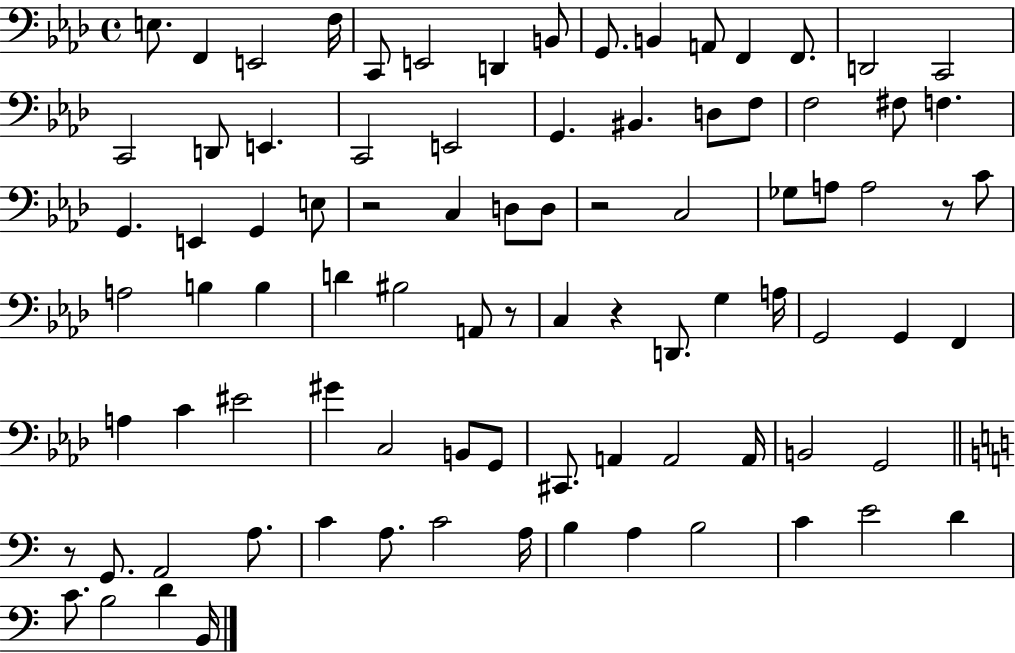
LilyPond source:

{
  \clef bass
  \time 4/4
  \defaultTimeSignature
  \key aes \major
  e8. f,4 e,2 f16 | c,8 e,2 d,4 b,8 | g,8. b,4 a,8 f,4 f,8. | d,2 c,2 | \break c,2 d,8 e,4. | c,2 e,2 | g,4. bis,4. d8 f8 | f2 fis8 f4. | \break g,4. e,4 g,4 e8 | r2 c4 d8 d8 | r2 c2 | ges8 a8 a2 r8 c'8 | \break a2 b4 b4 | d'4 bis2 a,8 r8 | c4 r4 d,8. g4 a16 | g,2 g,4 f,4 | \break a4 c'4 eis'2 | gis'4 c2 b,8 g,8 | cis,8. a,4 a,2 a,16 | b,2 g,2 | \break \bar "||" \break \key c \major r8 g,8. a,2 a8. | c'4 a8. c'2 a16 | b4 a4 b2 | c'4 e'2 d'4 | \break c'8. b2 d'4 b,16 | \bar "|."
}